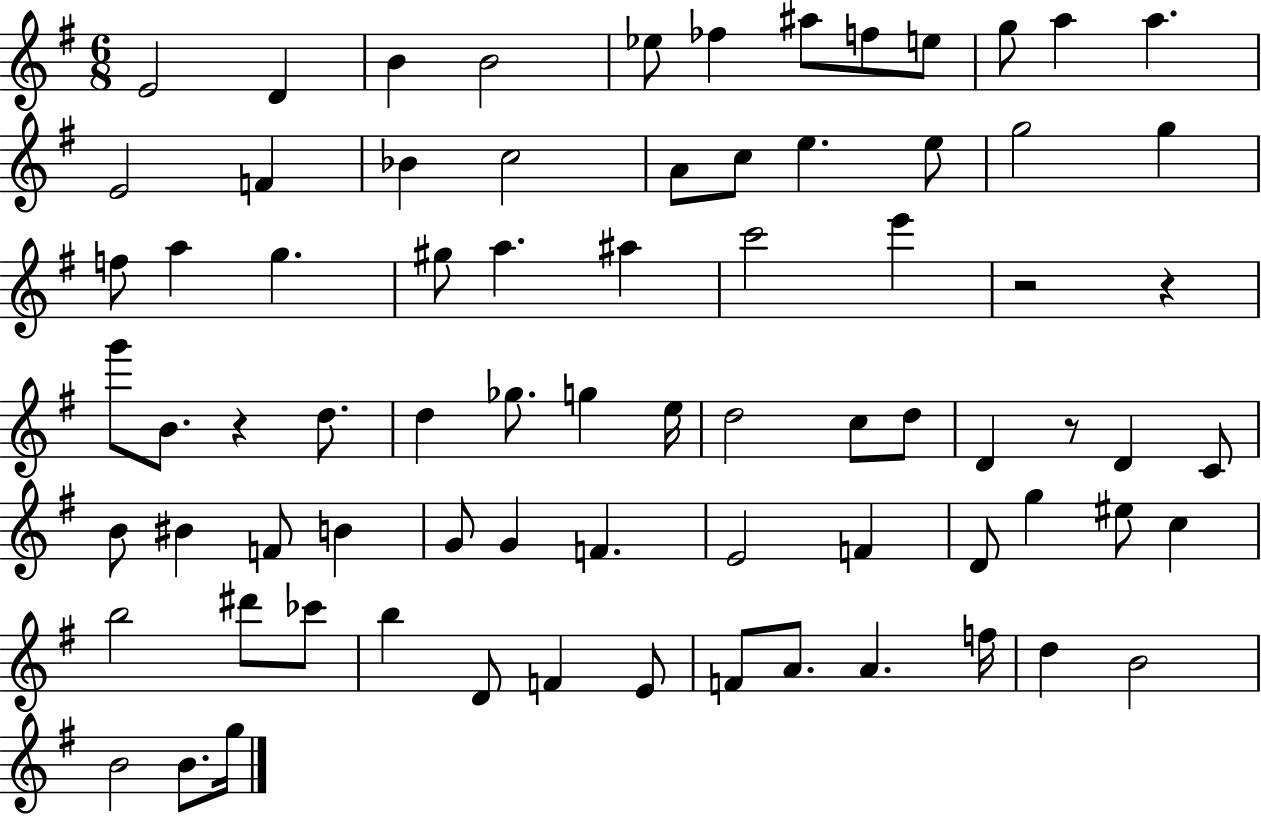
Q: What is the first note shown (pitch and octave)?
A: E4